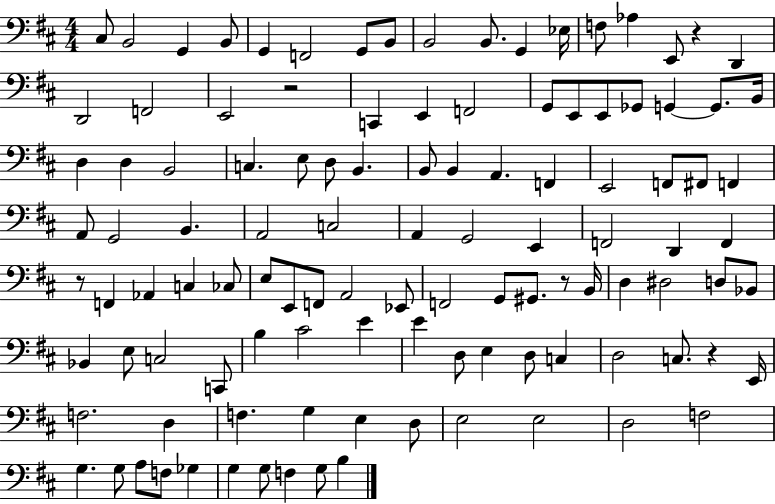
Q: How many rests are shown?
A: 5